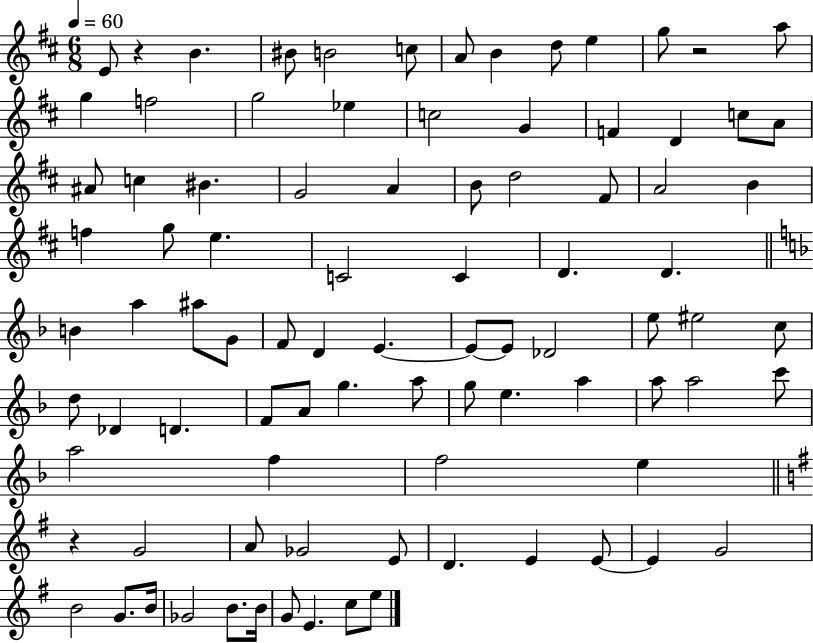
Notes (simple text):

E4/e R/q B4/q. B#4/e B4/h C5/e A4/e B4/q D5/e E5/q G5/e R/h A5/e G5/q F5/h G5/h Eb5/q C5/h G4/q F4/q D4/q C5/e A4/e A#4/e C5/q B#4/q. G4/h A4/q B4/e D5/h F#4/e A4/h B4/q F5/q G5/e E5/q. C4/h C4/q D4/q. D4/q. B4/q A5/q A#5/e G4/e F4/e D4/q E4/q. E4/e E4/e Db4/h E5/e E#5/h C5/e D5/e Db4/q D4/q. F4/e A4/e G5/q. A5/e G5/e E5/q. A5/q A5/e A5/h C6/e A5/h F5/q F5/h E5/q R/q G4/h A4/e Gb4/h E4/e D4/q. E4/q E4/e E4/q G4/h B4/h G4/e. B4/s Gb4/h B4/e. B4/s G4/e E4/q. C5/e E5/e